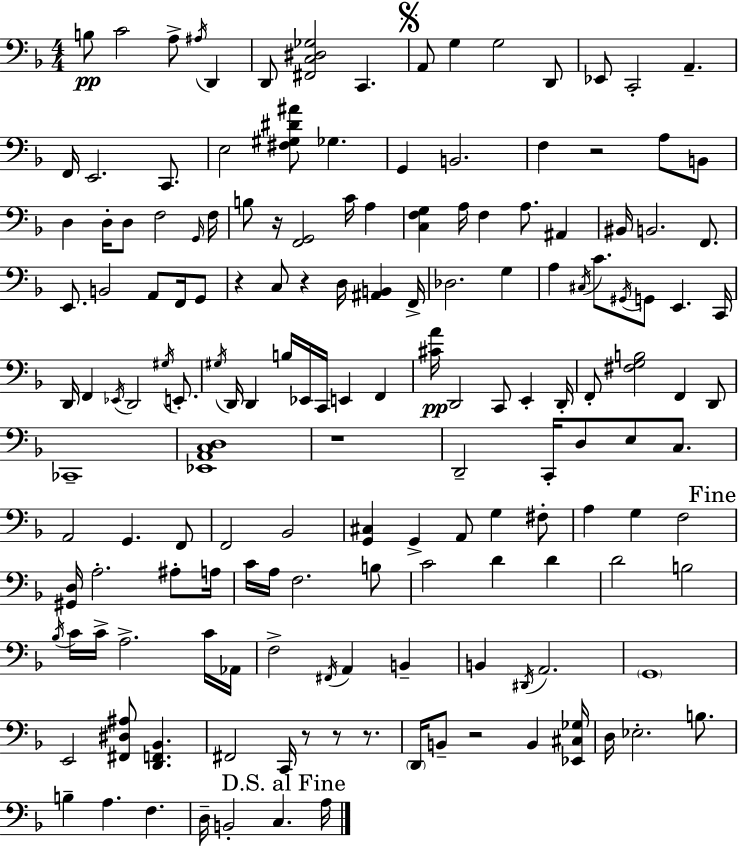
{
  \clef bass
  \numericTimeSignature
  \time 4/4
  \key d \minor
  b8\pp c'2 a8-> \acciaccatura { ais16 } d,4 | d,8 <fis, c dis ges>2 c,4. | \mark \markup { \musicglyph "scripts.segno" } a,8 g4 g2 d,8 | ees,8 c,2-. a,4.-- | \break f,16 e,2. c,8. | e2 <fis gis dis' ais'>8 ges4. | g,4 b,2. | f4 r2 a8 b,8 | \break d4 d16-. d8 f2 \grace { g,16 } f16 | b8 r16 <f, g,>2 c'16 a4 | <c f g>4 a16 f4 a8. ais,4 | bis,16 b,2. f,8. | \break e,8. b,2 a,8 f,16 g,8 | r4 c8 r4 d16 <ais, b,>4 f,16-> | des2. g4 | a4 \acciaccatura { cis16 } c'8. \acciaccatura { gis,16 } g,8 e,4. c,16 | \break d,16 f,4 \acciaccatura { ees,16 } d,2 \acciaccatura { gis16 } e,8.-. | \acciaccatura { gis16 } d,16 d,4 b16 ees,16 c,16 e,4 f,4 | <cis' a'>16\pp d,2 c,8 e,4-. d,16-. | f,8-. <fis g b>2 f,4 d,8 | \break ces,1-- | <ees, a, c d>1 | r1 | d,2-- c,16-. d8 e8 c8. | \break a,2 g,4. f,8 | f,2 bes,2 | <g, cis>4 g,4-> a,8 g4 fis8-. | a4 g4 f2 | \break \once \override Score.RehearsalMark.break-visibility = #begin-of-line-invisible \once \override Score.RehearsalMark.self-alignment-X = #RIGHT \mark "Fine" <gis, d>16 a2.-. ais8-. a16 | c'16 a16 f2. b8 | c'2 d'4 d'4 | d'2 b2 | \break \acciaccatura { bes16 } c'16 c'16-> a2.-> c'16 aes,16 | f2-> \acciaccatura { fis,16 } a,4 b,4-- | b,4 \acciaccatura { dis,16 } a,2. | \parenthesize g,1 | \break e,2 <fis, dis ais>8 <d, f, bes,>4. | fis,2 c,16 r8 r8 r8. | \parenthesize d,16 b,8-- r2 b,4 <ees, cis ges>16 | d16 ees2.-. b8. | \break b4-- a4. f4. | d16-- b,2-. c4. a16 | \once \override Score.RehearsalMark.break-visibility = #begin-of-line-invisible \once \override Score.RehearsalMark.self-alignment-X = #RIGHT \mark "D.S. al Fine" \bar "|."
}